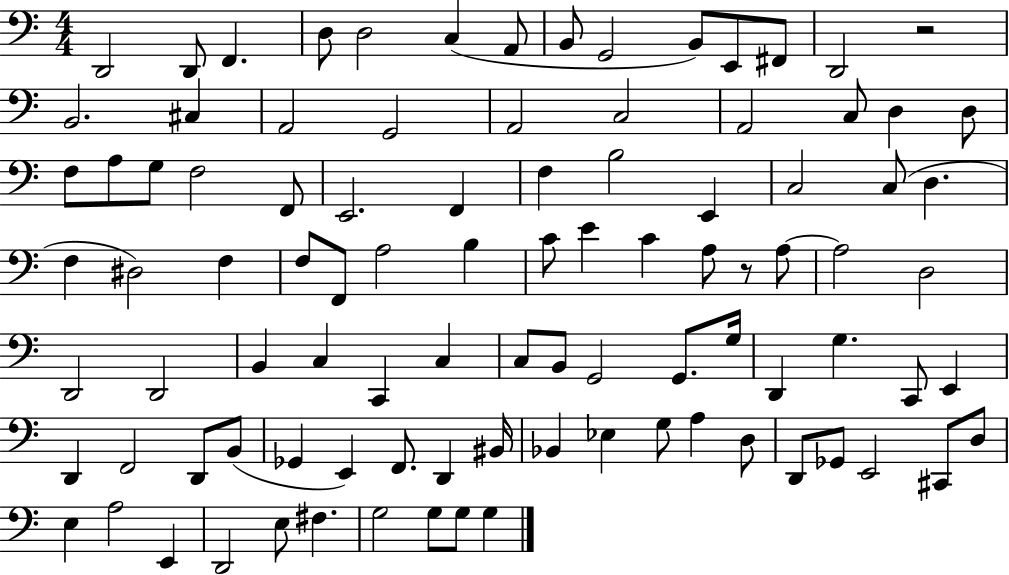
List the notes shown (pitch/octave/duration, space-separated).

D2/h D2/e F2/q. D3/e D3/h C3/q A2/e B2/e G2/h B2/e E2/e F#2/e D2/h R/h B2/h. C#3/q A2/h G2/h A2/h C3/h A2/h C3/e D3/q D3/e F3/e A3/e G3/e F3/h F2/e E2/h. F2/q F3/q B3/h E2/q C3/h C3/e D3/q. F3/q D#3/h F3/q F3/e F2/e A3/h B3/q C4/e E4/q C4/q A3/e R/e A3/e A3/h D3/h D2/h D2/h B2/q C3/q C2/q C3/q C3/e B2/e G2/h G2/e. G3/s D2/q G3/q. C2/e E2/q D2/q F2/h D2/e B2/e Gb2/q E2/q F2/e. D2/q B#2/s Bb2/q Eb3/q G3/e A3/q D3/e D2/e Gb2/e E2/h C#2/e D3/e E3/q A3/h E2/q D2/h E3/e F#3/q. G3/h G3/e G3/e G3/q